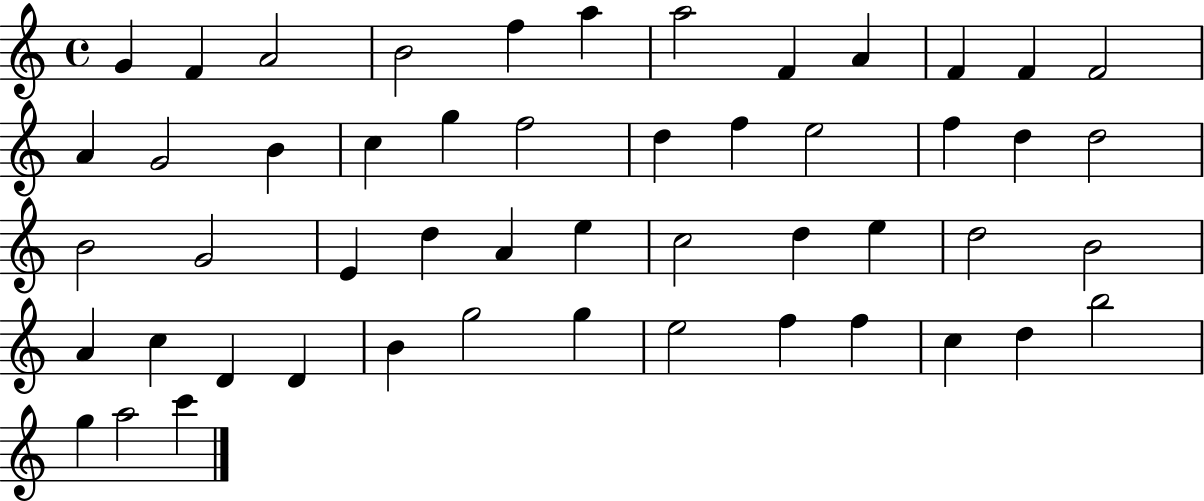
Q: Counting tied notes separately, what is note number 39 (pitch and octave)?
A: D4